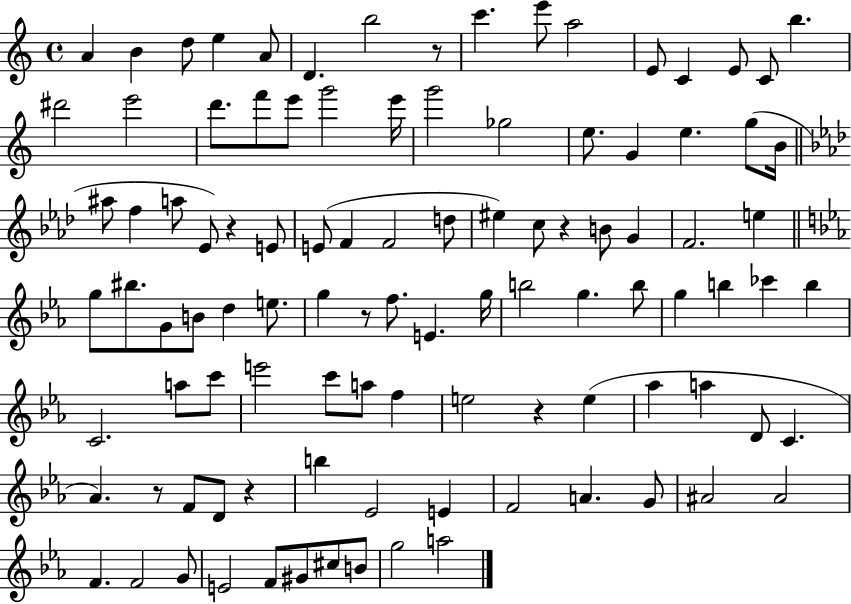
{
  \clef treble
  \time 4/4
  \defaultTimeSignature
  \key c \major
  a'4 b'4 d''8 e''4 a'8 | d'4. b''2 r8 | c'''4. e'''8 a''2 | e'8 c'4 e'8 c'8 b''4. | \break dis'''2 e'''2 | d'''8. f'''8 e'''8 g'''2 e'''16 | g'''2 ges''2 | e''8. g'4 e''4. g''8( b'16 | \break \bar "||" \break \key aes \major ais''8 f''4 a''8 ees'8) r4 e'8 | e'8( f'4 f'2 d''8 | eis''4) c''8 r4 b'8 g'4 | f'2. e''4 | \break \bar "||" \break \key ees \major g''8 bis''8. g'8 b'8 d''4 e''8. | g''4 r8 f''8. e'4. g''16 | b''2 g''4. b''8 | g''4 b''4 ces'''4 b''4 | \break c'2. a''8 c'''8 | e'''2 c'''8 a''8 f''4 | e''2 r4 e''4( | aes''4 a''4 d'8 c'4. | \break aes'4.) r8 f'8 d'8 r4 | b''4 ees'2 e'4 | f'2 a'4. g'8 | ais'2 ais'2 | \break f'4. f'2 g'8 | e'2 f'8 gis'8 cis''8 b'8 | g''2 a''2 | \bar "|."
}